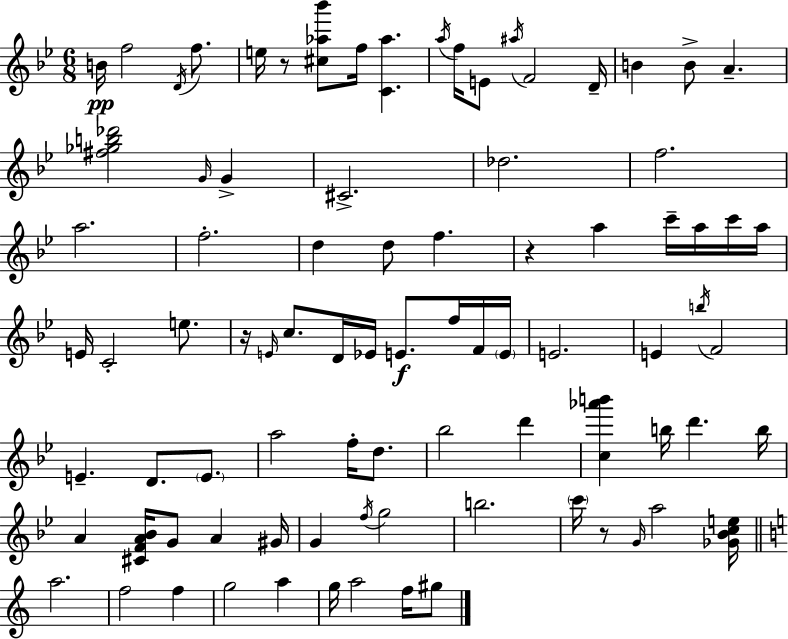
X:1
T:
M:6/8
L:1/8
K:Gm
!pp!=B/2 f4 {/D/2} f3/2 | =e/2 z [^c_ab'] f/2 [=C_a]3 | {/a/2} f/2 =E {/^a/2} F4 !tenuto!D/2 | =B2 !accent!=B !tenuto!A3 |
[^f_g=b_d']4 {=G/2} !accent!=G2 | !accent!^C6 | _d6 | f6 |
a6 | .f6 | d2 d f3 | z2 a2 !tenuto!c'/2 a/2 c'/2 a/2 |
=E/2 .C4 =e3/2 | z/2 {=E/2} c3/2 D/2 _E/2 !f!=E3/2 f/2 F/2 =E/2 | =E6 | =E2 {/=b/2} F4 |
!tenuto!=E3 D3/2 =E3/2 | a4 .f/2 d3/2 | b4 d'2 | [c_a'=b']2 =b/2 d'3 =b/2 |
A2 [^CFAB]/2 G A2 ^G/2 | G2 {/f/2} g4 | =b6 | c'/2 z {G/2} a4 [_GBc=e]/2 ||
K:C
a6 | f4 f2 | g4 a2 | g/2 a4 f/2 ^g |]